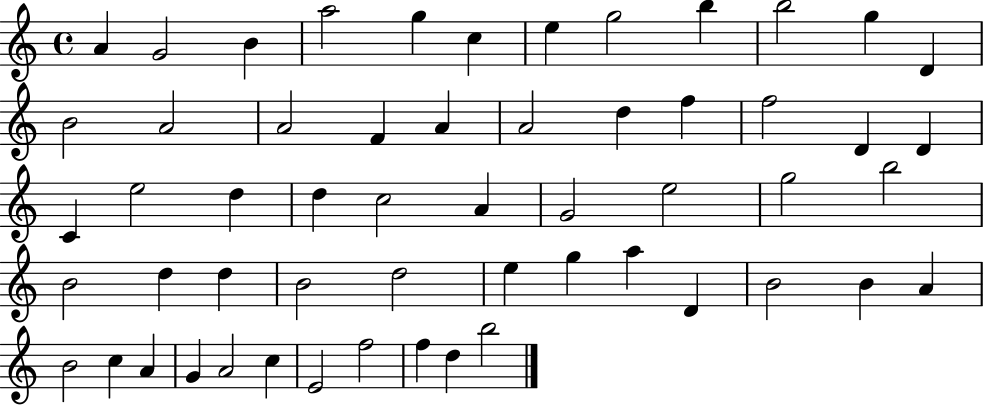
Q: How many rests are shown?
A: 0